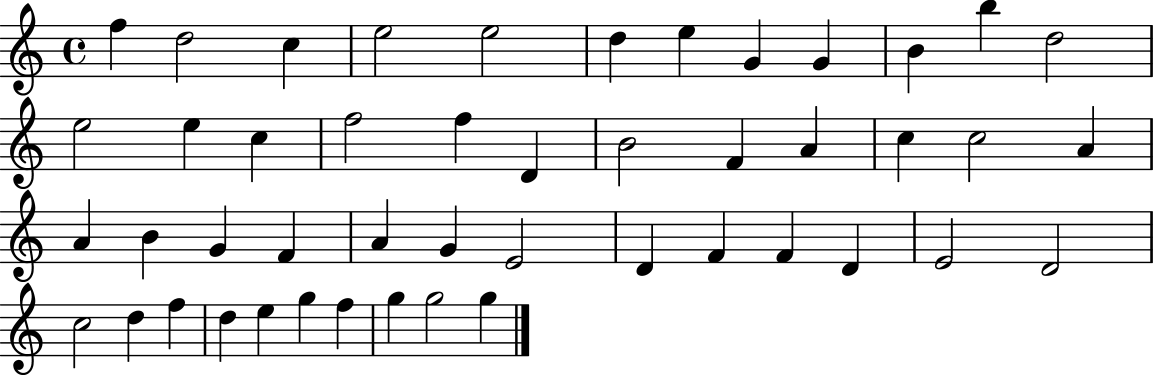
{
  \clef treble
  \time 4/4
  \defaultTimeSignature
  \key c \major
  f''4 d''2 c''4 | e''2 e''2 | d''4 e''4 g'4 g'4 | b'4 b''4 d''2 | \break e''2 e''4 c''4 | f''2 f''4 d'4 | b'2 f'4 a'4 | c''4 c''2 a'4 | \break a'4 b'4 g'4 f'4 | a'4 g'4 e'2 | d'4 f'4 f'4 d'4 | e'2 d'2 | \break c''2 d''4 f''4 | d''4 e''4 g''4 f''4 | g''4 g''2 g''4 | \bar "|."
}